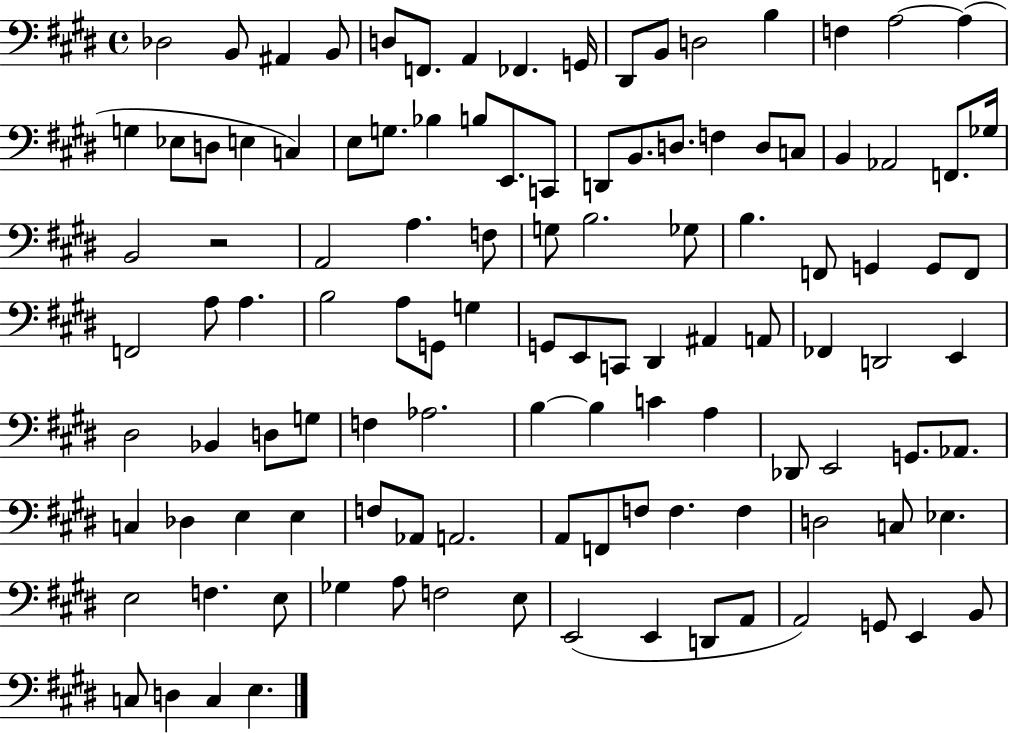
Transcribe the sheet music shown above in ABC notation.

X:1
T:
M:C
L:1/8
K:E clef=bass
_D,4 B,, ^A,,2 B,, | =D, =F,,3/2 A,,2 _F,,3 =G,,/2 | D,, B,, =D,4 B,2 | =F,2 A,4- (A,2 |
=G,2 _E, =D, =E,2 =C,2) | E, =G,3/2 _B,2 =B, E,,3/2 =C,, | =D,, B,,3/2 =D,3/2 =F,2 =D, =C, | B,,2 _A,,4 =F,,3/2 _G,/2 |
B,,4 z4 | A,,4 A,3 =F, | =G, B,6 _G, | B,3 =F,, =G,,2 =G,, =F,, |
=F,,4 A, A,3 | B,4 A, =G,, =G,2 | =G,, E,, =C,, D,,2 ^A,,2 =A,, | _F,,2 =D,,4 E,,2 |
D,4 _B,,2 =D, =G, | =F,2 _A,6 | B,2- B,2 =C2 A,2 | _D,, E,,4 =G,,3/2 _A,,3/2 |
=C,2 _D,2 E,2 E,2 | =F, _A,, =A,,6 | A,, =F,, =F, =F,3 =F,2 | =D,4 =C, _E,3 |
E,4 =F,3 E, | _G,2 A, =F,4 E, | (E,,4 E,,2 =D,, A,, | A,,4) =G,, E,,2 B,, |
=C, =D,2 =C,2 E,3 |]